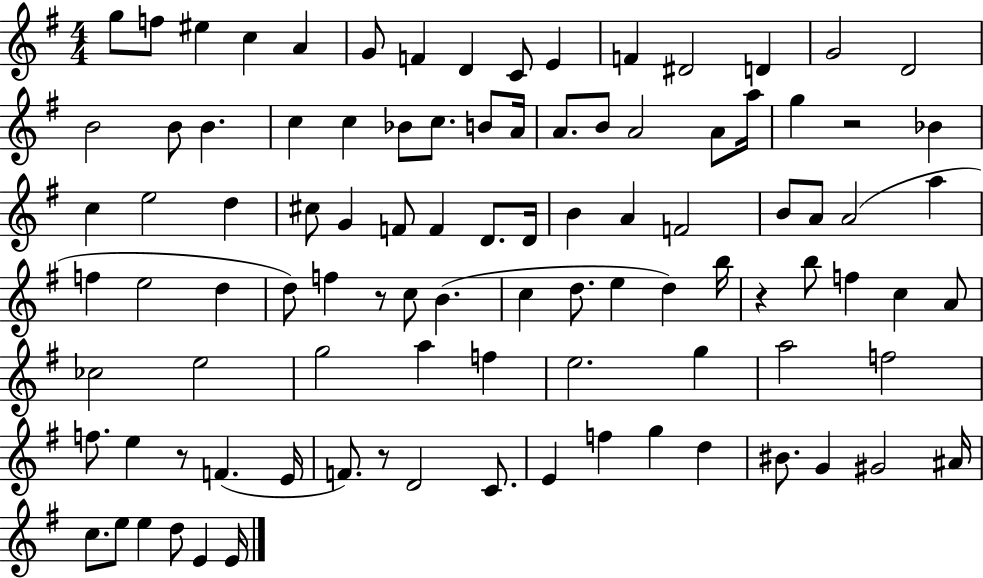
X:1
T:
M:4/4
L:1/8
K:G
g =f ^e2 c2 A2 | G =F2 D2 C E2 | =F2 ^D4 =D2 | G4 D4 |
B4 B B3 | c2 c2 _B c3/2 =B A/2 | A3/2 B A4 A a/2 | g2 z4 _B2 |
c2 e4 d2 | ^c G2 =F =F2 D3/2 D/2 | B2 A2 =F4 | B A (A4 a2 |
=f2 e4 d2 | d) =f2 z c (B3 | c2 d3/2 e2 d2) b/2 | z2 b =f2 c2 A |
_c4 e4 | g4 a2 =f2 | e6 g2 | a4 =f4 |
=f3/2 e2 z (=F3 E/2 | =F3/2) z D4 C3/2 | E2 =f2 g2 d2 | ^B3/2 G2 ^G4 ^A/2 |
c3/2 e e2 d E2 E/2 |]